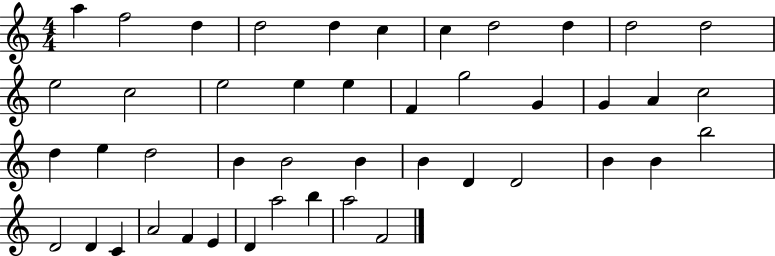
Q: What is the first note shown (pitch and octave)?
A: A5